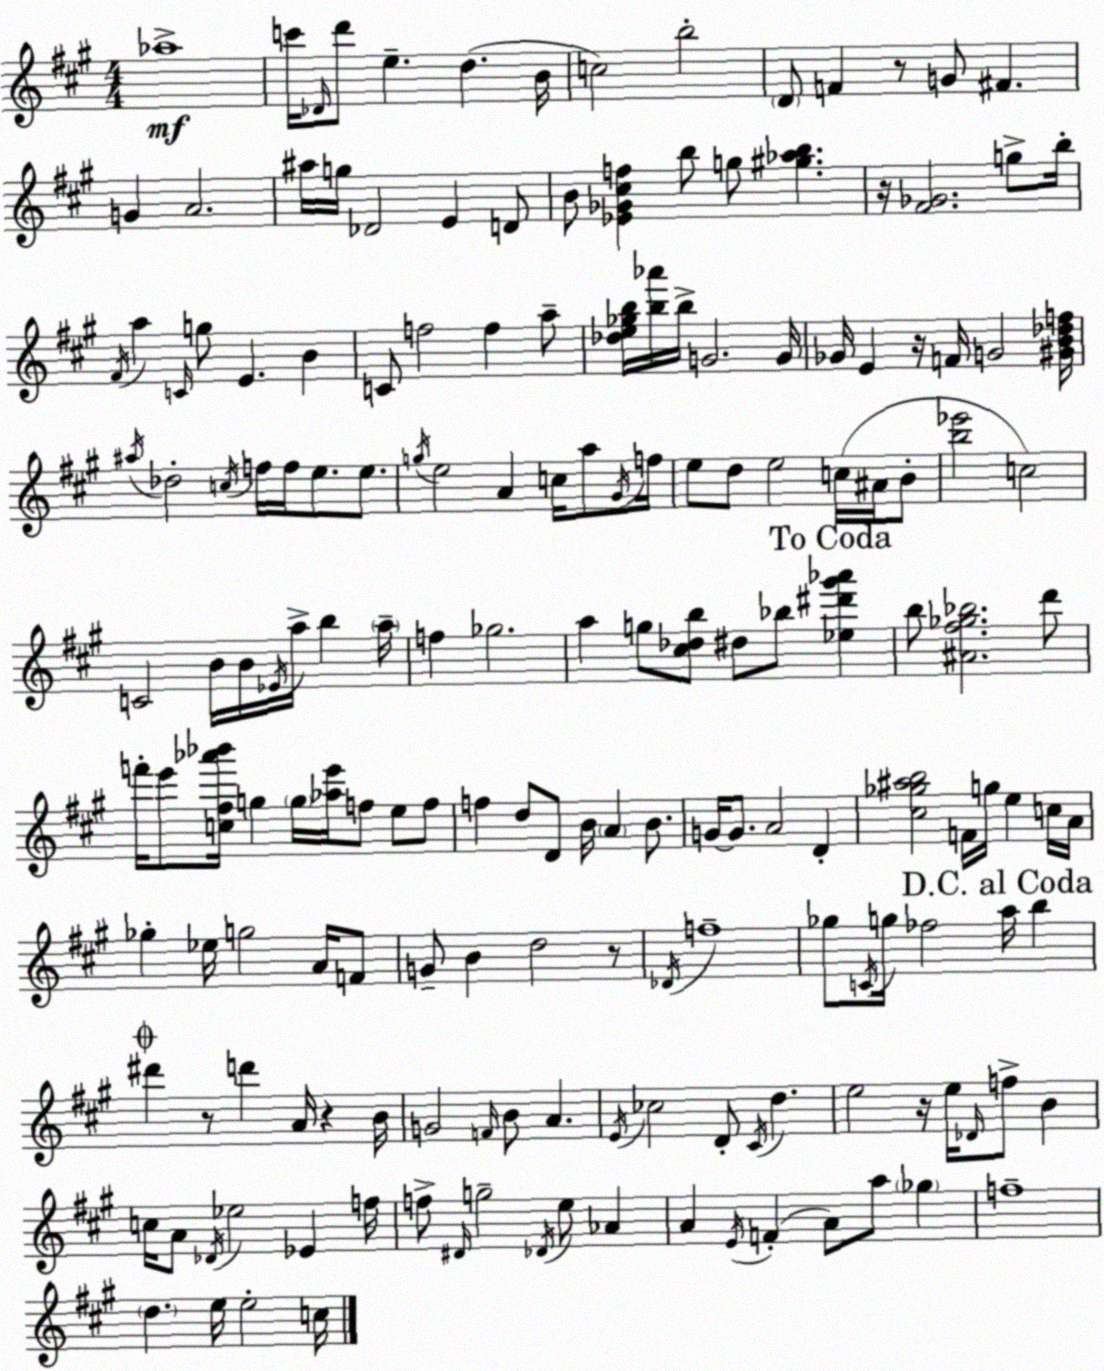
X:1
T:
M:4/4
L:1/8
K:A
!mf!!accent!_a8 | =c'/2 {_D/2} =d' !tenuto!e3 (=d3 B/2 | =c4) .b4 | D =F2 z =G ^F3 |
=G2 A6 | ^a/2 =g/2 _D4 E2 =D | B [_E_Gc=f]2 b =g [^g_ab]3 | z/2 [F_G]6 !accent!=g .b/2 |
{/F/2} a2 {=C/2} =g E3 B2 | =C =f4 =f2 !tenuto!a | [_de_gb]/2 [b_a']/2 !accent!b/2 =G6 =G/2 | _G/2 E2 z/2 =F/2 =G4 [^GB_d=f]/2 |
{/^a/2} ._d4 {/=c/2} =f/2 =f/2 e3/2 e3/2 | {/=g/2} e4 A2 =c/2 a {/^G/2} =f/2 | e d e4 (=c/2 ^A/2 .B | [b_e']4 =c4) |
=C4 B/2 B/2 {/_E/2} !accent!a/2 b2 !tenuto!a/2 | =f2 _g6 | a2 =g [c_db] ^d _b [_e^d'^g'_a']2 "^To Coda"| b [^Af_g_b]6 d' |
.=f'/2 e' [=c^f_a'_b']/2 =g2 =g/2 [_ae']/2 =f e =f | =f2 d D B/2 A2 B3/2 | =G/2- =G3/2 A4 .D2 | [c_g^ab]4 =F/2 =g/2 e2 =c/2 =A/2 |
._g2 _e/2 =g4 A/2 =F | !tenuto!=G B2 d4 z | {/_D/2} !tenuto!=f8 | _g {/=C/2} =g/2 _f4 a/2 b2 "^D.C. al Coda"|
!coda!^d'2 z =d'2 A/2 z2 B/2 | =G4 {=F/2} B A3 | {/E/2} _c4 .D {/^C/2} d3 | e4 z/2 e/2 {_D/2} !accent!=f B2 |
=c/2 A {/_D/2} _e4 _E2 =f/2 | !accent!=f {^D/2} !tenuto!=g4 {/_D/2} e _A2 | A2 {/E/2} (.=F2 A) a _g2 | !tenuto!=f8 |
d3 e/2 .e4 =c/2 |]